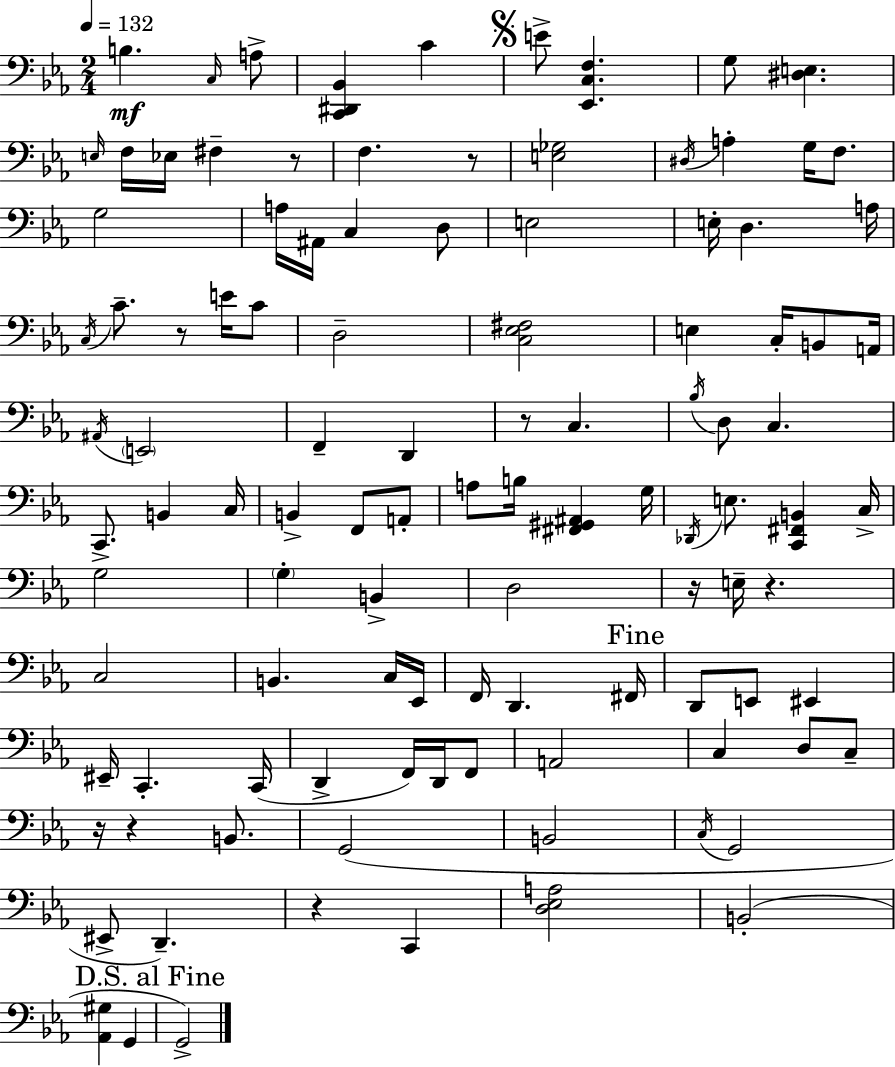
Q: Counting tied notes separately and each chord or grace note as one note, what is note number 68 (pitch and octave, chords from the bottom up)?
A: C3